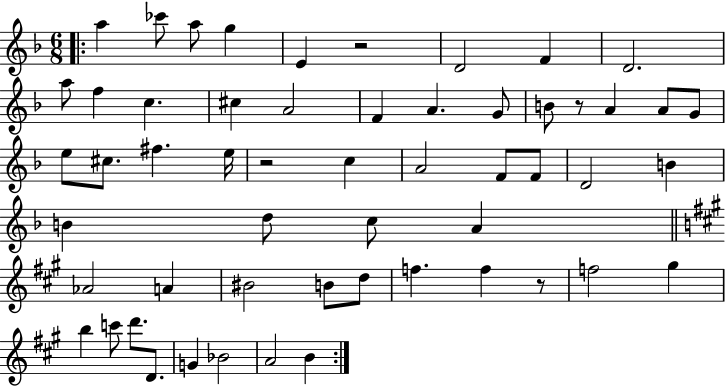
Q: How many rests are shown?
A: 4